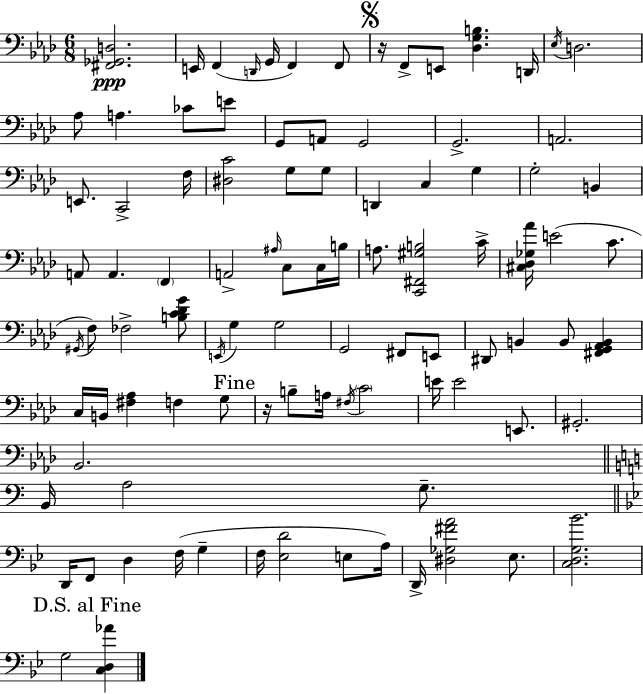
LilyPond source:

{
  \clef bass
  \numericTimeSignature
  \time 6/8
  \key aes \major
  <fis, ges, d>2.\ppp | e,16 f,4( \grace { d,16 } g,16 f,4) f,8 | \mark \markup { \musicglyph "scripts.segno" } r16 f,8-> e,8 <des g b>4. d,16 | \acciaccatura { ees16 } d2. | \break aes8 a4. ces'8 e'8 | g,8 a,8 g,2 | g,2.-> | a,2. | \break e,8. c,2-> f16 | <dis c'>2 g8 g8 | d,4 c4 g4 | g2-. b,4 | \break a,8 a,4. \parenthesize f,4 | a,2-> \grace { ais16 } c8 c16 b16 | a8. <c, fis, gis b>2 c'16-> | <cis des ges aes'>16 e'2( c'8. | \break \acciaccatura { gis,16 }) f8 fes2-> <b c' des' g'>8 | \acciaccatura { e,16 } g4 g2 | g,2 fis,8 e,8 | dis,8 b,4 b,8 <fis, g, aes, b,>4 | \break c16 b,16 <fis aes>4 f4 g8 | \once \override Score.RehearsalMark.break-visibility = #begin-of-line-invisible \once \override Score.RehearsalMark.self-alignment-X = #RIGHT \mark "Fine" r16 b8-- a16 \acciaccatura { fis16 } \parenthesize c'2 | e'16 e'2 e,8. | gis,2.-. | \break bes,2. | \bar "||" \break \key a \minor b,16 a2 g8.-- | \bar "||" \break \key bes \major d,16 f,8 d4 f16( g4-- | f16 <ees d'>2 e8 a16) | d,16-> <dis ges fis' a'>2 ees8. | <c d g bes'>2. | \break g2 <c d aes'>4 | \once \override Score.RehearsalMark.break-visibility = #begin-of-line-invisible \once \override Score.RehearsalMark.self-alignment-X = #RIGHT \mark "D.S. al Fine" \bar "|."
}